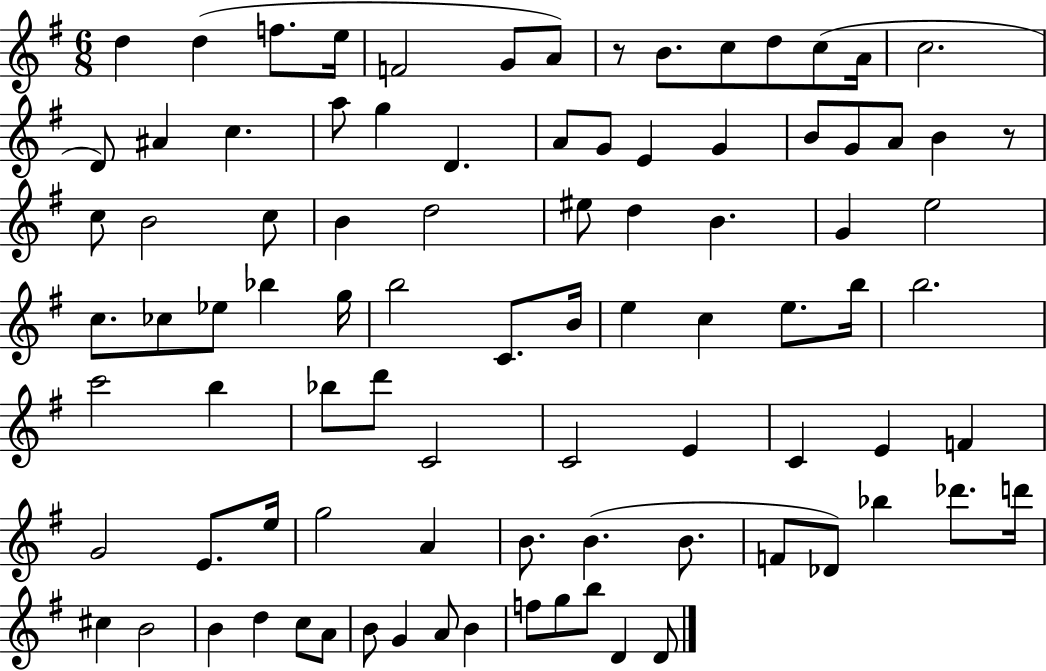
D5/q D5/q F5/e. E5/s F4/h G4/e A4/e R/e B4/e. C5/e D5/e C5/e A4/s C5/h. D4/e A#4/q C5/q. A5/e G5/q D4/q. A4/e G4/e E4/q G4/q B4/e G4/e A4/e B4/q R/e C5/e B4/h C5/e B4/q D5/h E#5/e D5/q B4/q. G4/q E5/h C5/e. Cb5/e Eb5/e Bb5/q G5/s B5/h C4/e. B4/s E5/q C5/q E5/e. B5/s B5/h. C6/h B5/q Bb5/e D6/e C4/h C4/h E4/q C4/q E4/q F4/q G4/h E4/e. E5/s G5/h A4/q B4/e. B4/q. B4/e. F4/e Db4/e Bb5/q Db6/e. D6/s C#5/q B4/h B4/q D5/q C5/e A4/e B4/e G4/q A4/e B4/q F5/e G5/e B5/e D4/q D4/e